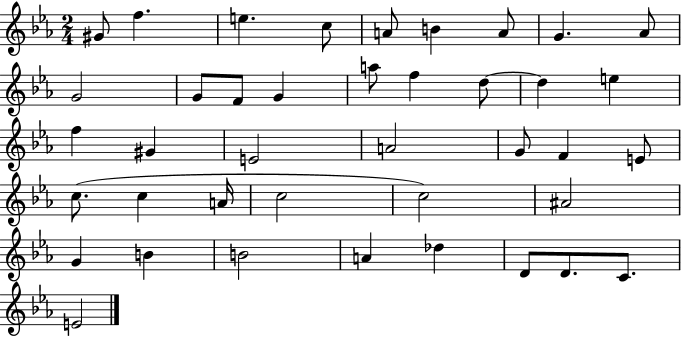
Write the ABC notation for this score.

X:1
T:
M:2/4
L:1/8
K:Eb
^G f3 | =e3 c | =A =B2 =A | G3 A |
G4 | G F G2 | =a f2 d- | d2 =e2 |
f2 ^G2 | =E4 | =A4 | G F2 =E |
(c3/2 c2 =A/2 | c4 | c4) | ^A4 |
G2 =B2 | =B4 | =A2 _d2 | D D3/2 C3/2 |
=E4 |]